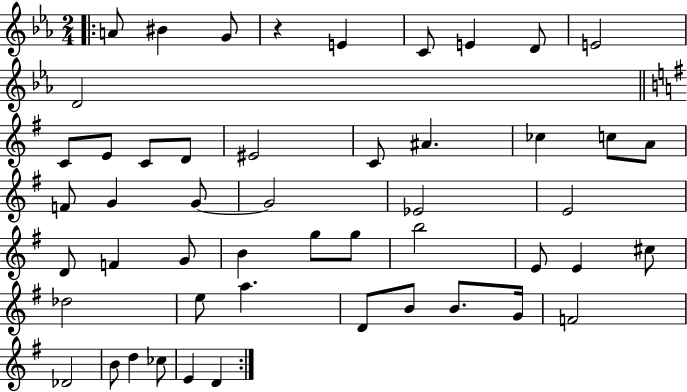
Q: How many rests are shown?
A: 1